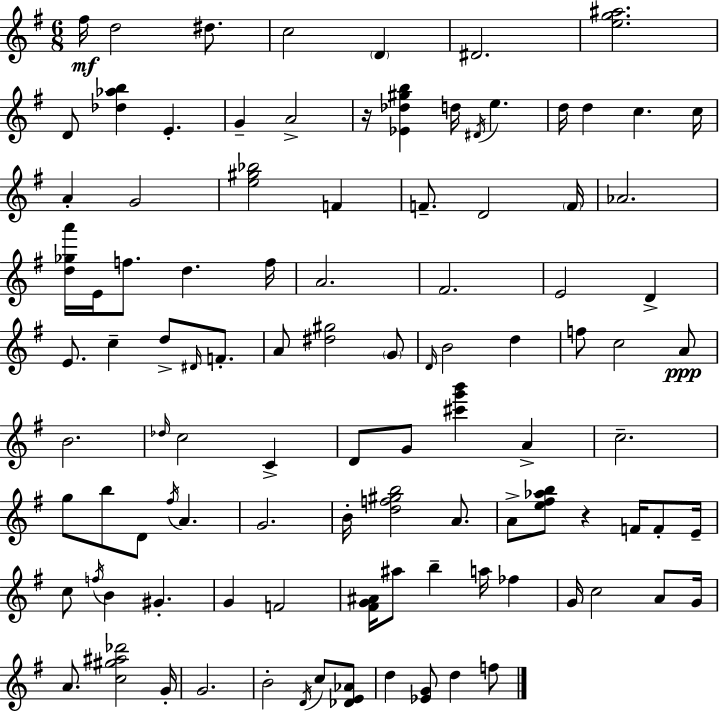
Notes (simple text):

F#5/s D5/h D#5/e. C5/h D4/q D#4/h. [E5,G5,A#5]/h. D4/e [Db5,Ab5,B5]/q E4/q. G4/q A4/h R/s [Eb4,Db5,G#5,B5]/q D5/s {D#4/s} E5/q. D5/s D5/q C5/q. C5/s A4/q G4/h [E5,G#5,Bb5]/h F4/q F4/e. D4/h F4/s Ab4/h. [D5,Gb5,A6]/s E4/s F5/e. D5/q. F5/s A4/h. F#4/h. E4/h D4/q E4/e. C5/q D5/e {D#4/s} F4/e. A4/e [D#5,G#5]/h G4/e {D4/s} B4/h D5/q F5/e C5/h A4/e B4/h. {Db5/s} C5/h C4/q D4/e G4/e [C#6,G6,B6]/q A4/q C5/h. G5/e B5/e D4/e {F#5/s} A4/q. G4/h. B4/s [D5,F5,G#5,B5]/h A4/e. A4/e [E5,F#5,Ab5,B5]/e R/q F4/s F4/e E4/s C5/e {F5/s} B4/q G#4/q. G4/q F4/h [F#4,G4,A#4]/s A#5/e B5/q A5/s Fb5/q G4/s C5/h A4/e G4/s A4/e. [C5,G#5,A#5,Db6]/h G4/s G4/h. B4/h {D4/s} C5/e [Db4,E4,Ab4]/e D5/q [Eb4,G4]/e D5/q F5/e